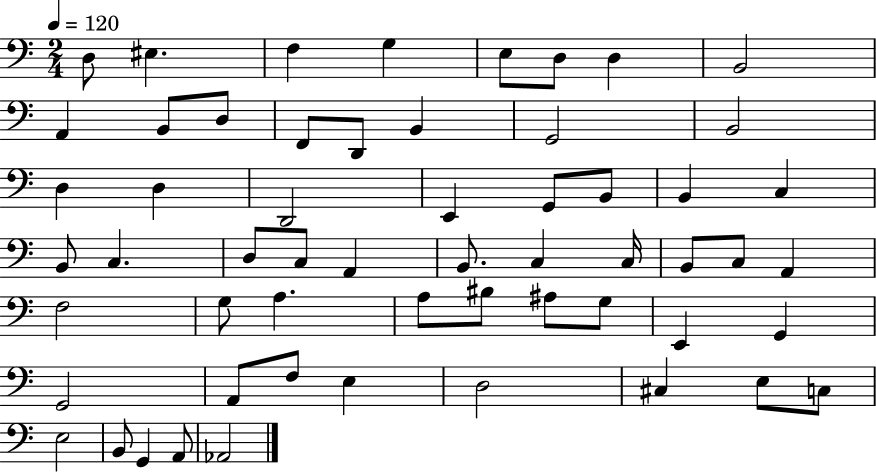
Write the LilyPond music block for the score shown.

{
  \clef bass
  \numericTimeSignature
  \time 2/4
  \key c \major
  \tempo 4 = 120
  d8 eis4. | f4 g4 | e8 d8 d4 | b,2 | \break a,4 b,8 d8 | f,8 d,8 b,4 | g,2 | b,2 | \break d4 d4 | d,2 | e,4 g,8 b,8 | b,4 c4 | \break b,8 c4. | d8 c8 a,4 | b,8. c4 c16 | b,8 c8 a,4 | \break f2 | g8 a4. | a8 bis8 ais8 g8 | e,4 g,4 | \break g,2 | a,8 f8 e4 | d2 | cis4 e8 c8 | \break e2 | b,8 g,4 a,8 | aes,2 | \bar "|."
}